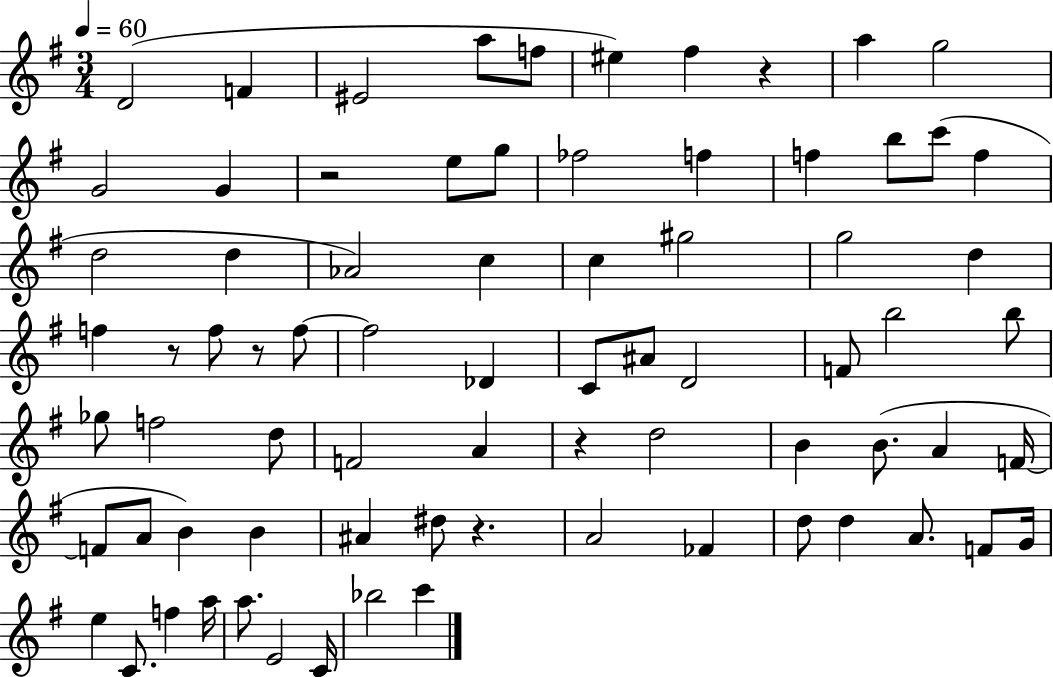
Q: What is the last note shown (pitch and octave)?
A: C6